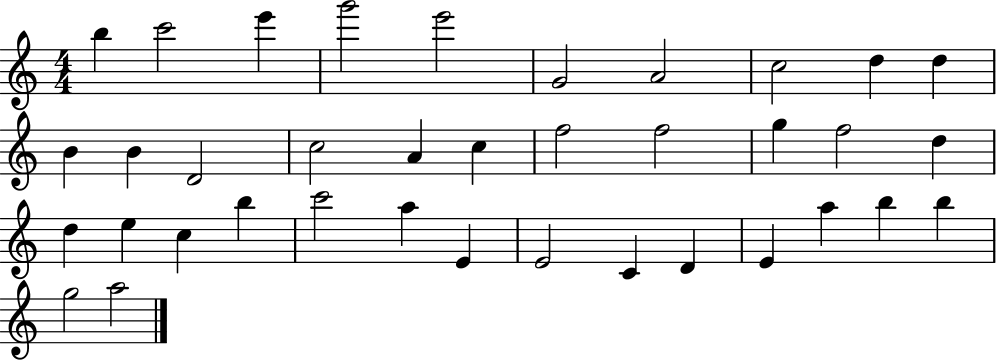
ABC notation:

X:1
T:
M:4/4
L:1/8
K:C
b2 c'4 e'2 | g'4 e'4 | G4 A4 | c4 d2 d2 |
B2 B2 D4 | c4 A2 c2 | f4 f4 | g2 f4 d2 |
d2 e2 c2 b2 | c'4 a2 E2 | E4 C2 D2 | E2 a2 b2 b2 |
g4 a4 |]